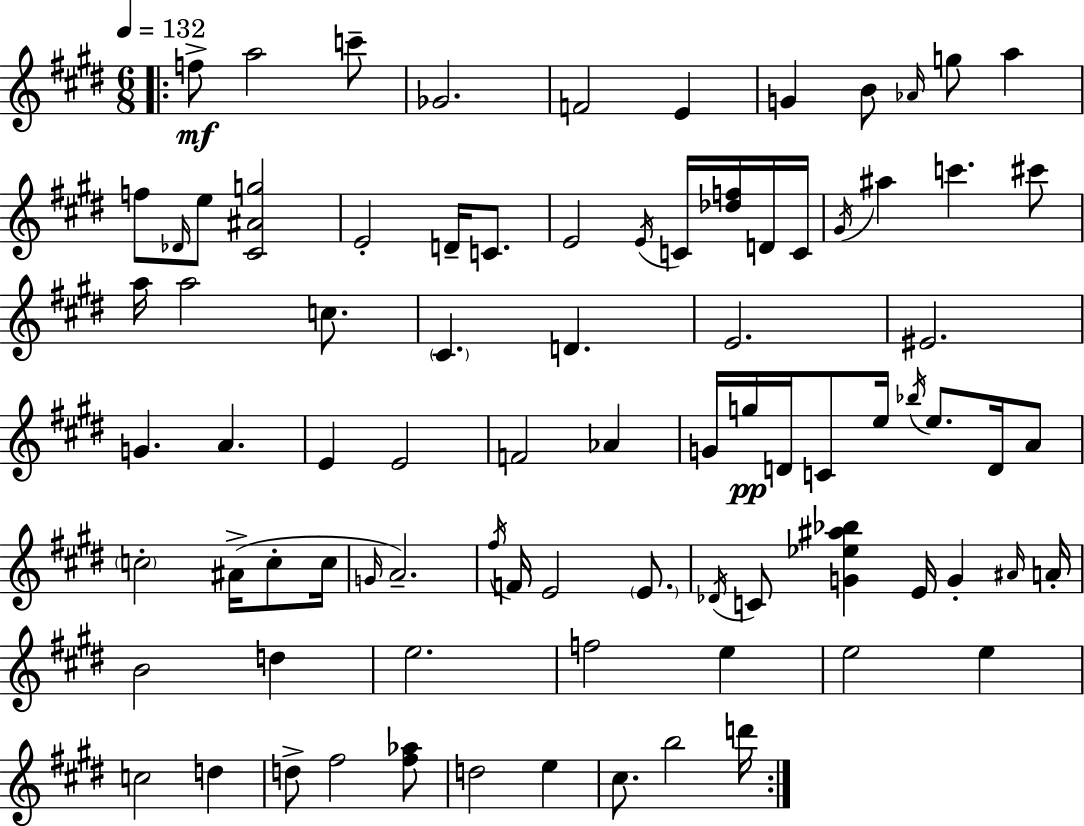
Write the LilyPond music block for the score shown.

{
  \clef treble
  \numericTimeSignature
  \time 6/8
  \key e \major
  \tempo 4 = 132
  \repeat volta 2 { \bar ".|:" f''8->\mf a''2 c'''8-- | ges'2. | f'2 e'4 | g'4 b'8 \grace { aes'16 } g''8 a''4 | \break f''8 \grace { des'16 } e''8 <cis' ais' g''>2 | e'2-. d'16-- c'8. | e'2 \acciaccatura { e'16 } c'16 <des'' f''>16 d'16 c'16 | \acciaccatura { gis'16 } ais''4 c'''4. cis'''8 | \break a''16 a''2 c''8. | \parenthesize cis'4. d'4. | e'2. | eis'2. | \break g'4. a'4. | e'4 e'2 | f'2 aes'4 | g'16 g''16\pp d'16 c'8 e''16 \acciaccatura { bes''16 } e''8. d'16 a'8 | \break \parenthesize c''2-. ais'16->( c''8-. c''16 | \grace { g'16 } a'2.--) | \acciaccatura { fis''16 } f'16 e'2 \parenthesize e'8. | \acciaccatura { des'16 } c'8 <g' ees'' ais'' bes''>4 e'16 g'4-. \grace { ais'16 } a'16-. | \break b'2 d''4 | e''2. | f''2 e''4 | e''2 e''4 | \break c''2 d''4 | d''8-> fis''2 <fis'' aes''>8 | d''2 e''4 | cis''8. b''2 d'''16 | \break }
}